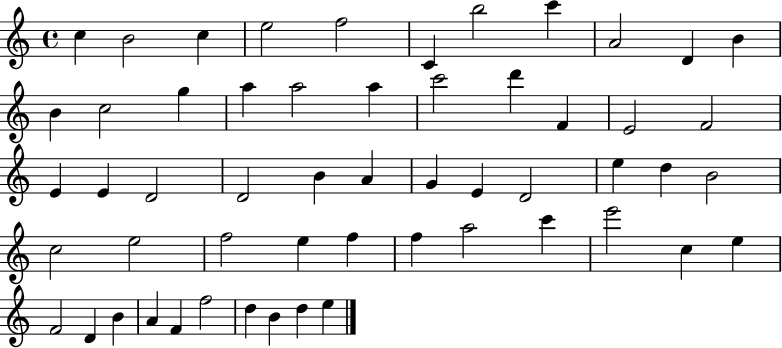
X:1
T:
M:C
L:1/8
K:C
c2 B4 c2 | e4 f4 | C2 b4 c'2 | A4 D2 B2 |
B2 c4 g2 | a2 a4 a2 | c'4 d'2 F2 | E4 F4 |
E2 E2 D4 | D4 B2 A2 | G2 E2 D4 | e2 d2 B4 |
c4 e4 | f4 e2 f2 | f2 a4 c'2 | e'4 c2 e2 |
F4 D2 B2 | A2 F2 f4 | d2 B2 d2 e2 |]